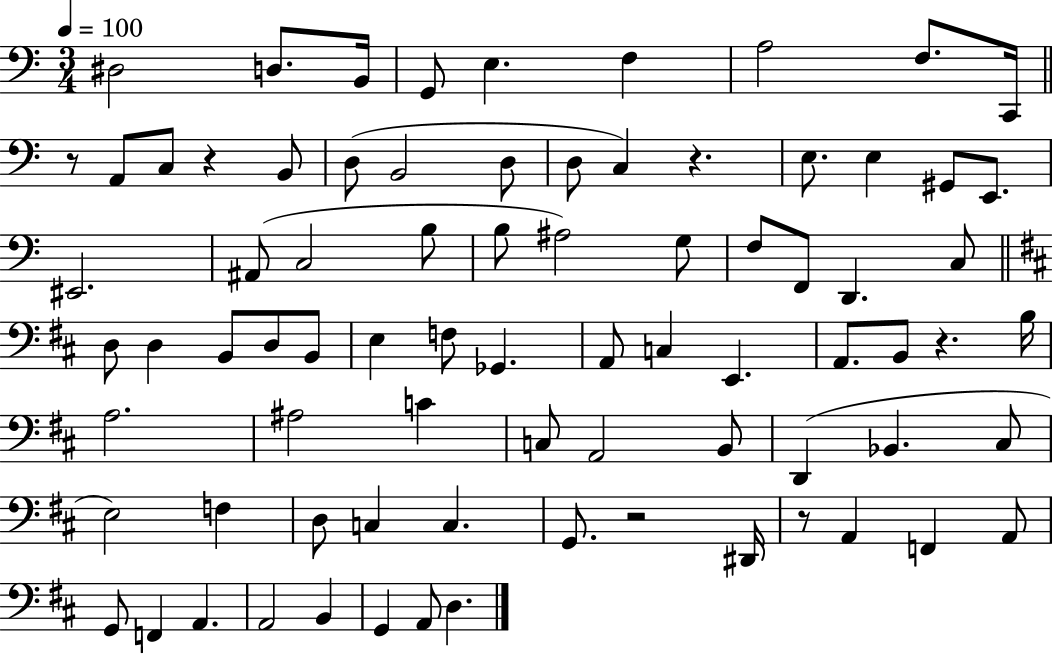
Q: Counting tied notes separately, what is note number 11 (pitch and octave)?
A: C3